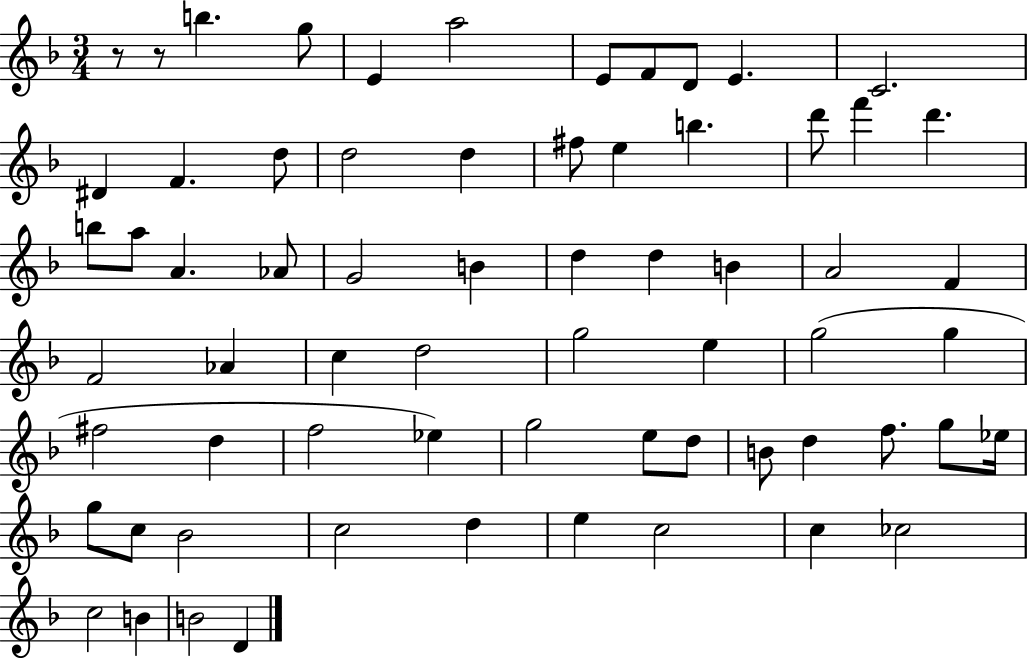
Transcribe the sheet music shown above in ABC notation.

X:1
T:
M:3/4
L:1/8
K:F
z z =b3 g | E2 a4 | E F D E3 | C6 |
^D2 F3 =d | d4 d2 | ^f e2 =b3 | d' f'2 d'3 |
=b a A3 _A | G4 =B2 | d2 d2 =B2 | A4 F2 |
F4 _A2 | c2 d4 | g4 e2 | (g4 g2 |
^f4 d2 | f4 _e2) | g4 e d | =B d2 f3/2 g _e/2 |
g c B4 | c4 d2 | e2 c4 | c2 _c4 |
c4 =B2 | =B4 D2 |]